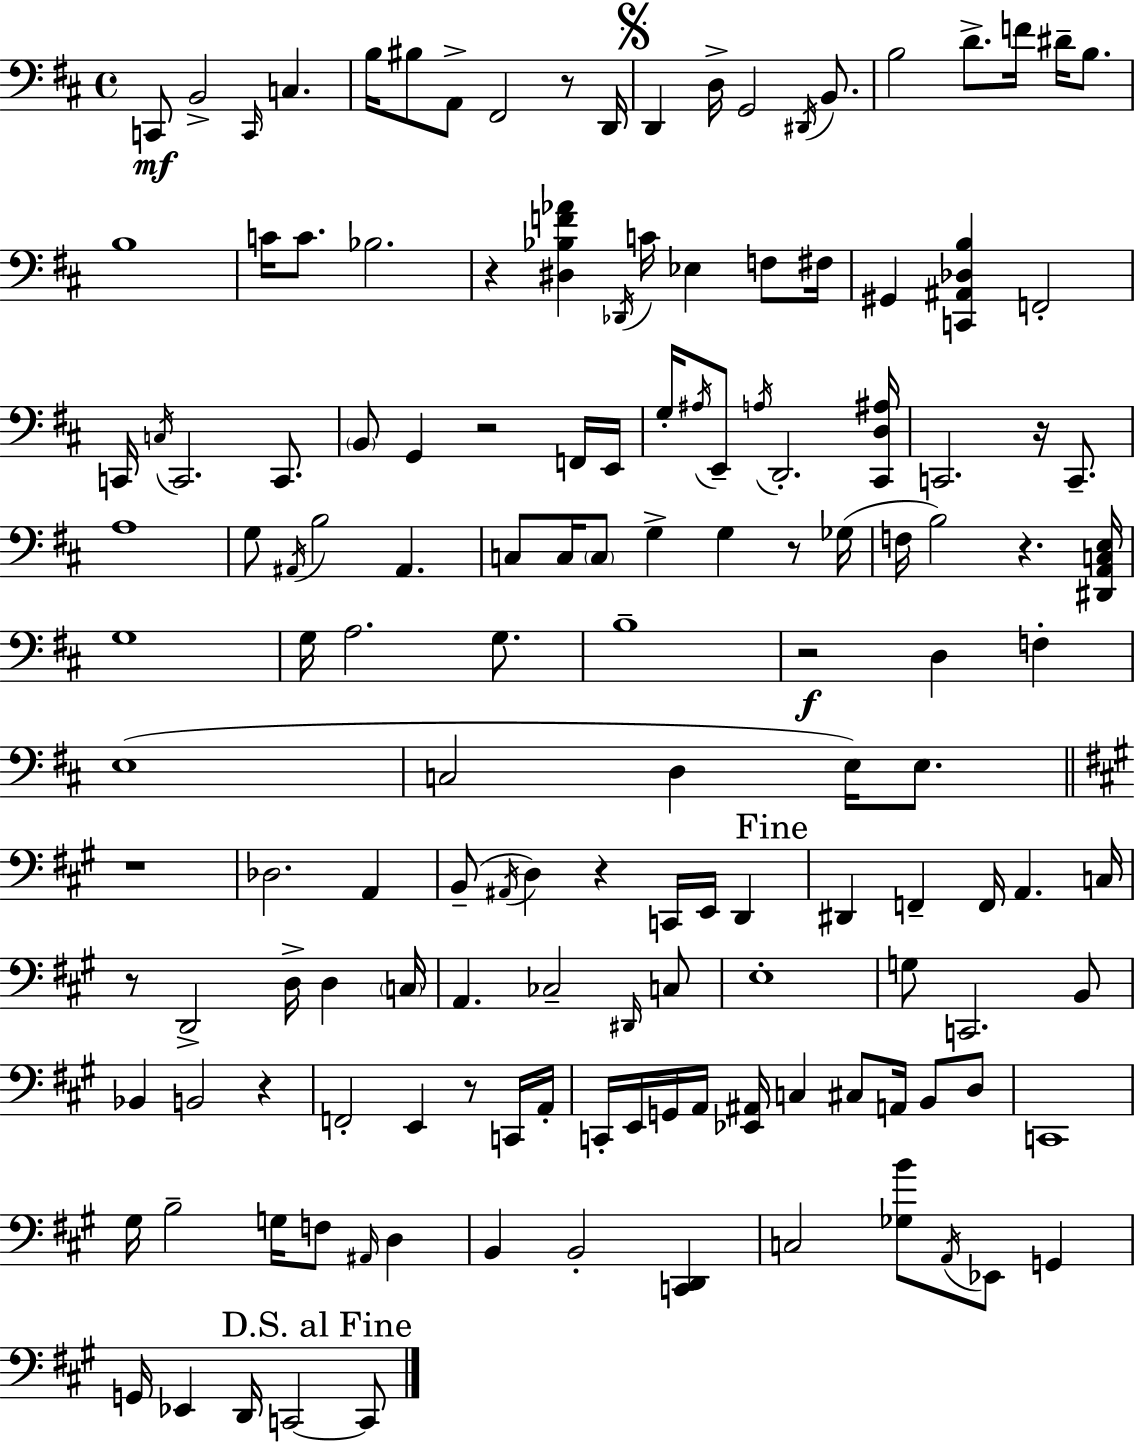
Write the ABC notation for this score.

X:1
T:
M:C
L:1/8
K:D clef=bass
!mf!=C,, !accent!B,,4 {=C,,/2} =C,3 | B,/2 ^B, !accent!A,, F,,4 z D,,/2 !segno!| D,,2 !accent!D,/2 G,,4 {/^D,,/2} B,,3/2 | B,4 !accent!D3/2 =F/2 !tenuto!^D/2 B,3/2 |
B,8 | =C/2 =C3/2 _B,6 | z2 [^D,_B,=F_A]2 {/_D,,/2} =C/2 _E,2 =F, ^F,/2 | ^G,,2 [=C,,^A,,_D,B,]2 .=F,,4 |
=C,,/2 {/=C,/2} =C,,6 =C,,3/2 | B,, G,,2 z4 =F,,/2 E,,/2 | .G,/2 {/^A,/2} !tenuto!E,, {/=A,/2} .D,,6 [C,,D,^A,]/2 | =C,,6 z/2 !tenuto!=C,,3/2 |
A,8 | G, {/^A,,/2} B,4 ^A,,3 | =C, =C,/2 =C, !accent!G,2 G,2 z (_G,/2 | =F,/2 B,4) z3 [^D,,A,,=C,E,]/2 |
G,8 | G,/2 A,6 G,3/2 | !tenuto!B,8 | !f!z4 D,2 .=F,2 |
(E,8 | =C,4 D,2 E,/2) E,3/2 ||
K:A clef=bass
z8 | _D,6 A,,2 | (!tenuto!B,, {/^A,,/2} D,2) z2 =C,,/2 E,,/2 D,,2 "^Fine"| ^D,,2 !tenuto!=F,,2 =F,,/2 A,,3 =C,/2 |
z !accent!D,,4 !accent!D,/2 D,2 =C,/2 | A,,3 !tenuto!_C,4 {^D,,/2} =C, | .E,8 | =G, =C,,6 B,, |
_B,,2 =B,,4 z2 | .=F,,4 E,,2 z =C,,/2 .A,,/2 | .=C,,/2 E,,/2 =G,,/2 A,,/2 [_E,,^A,,]/2 =C,2 ^C, =A,,/2 B,, D, | =C,,8 |
G,/2 !tenuto!B,4 =G,/2 =F, {^A,,/2} D,2 | B,,2 .B,,4 [=C,,D,,]2 | =C,4 [_G,B] {/A,,/2} _E,, =G,,2 | =G,,/2 _E,,2 D,,/2 =C,,4- =C,, "^D.S. al Fine"|]